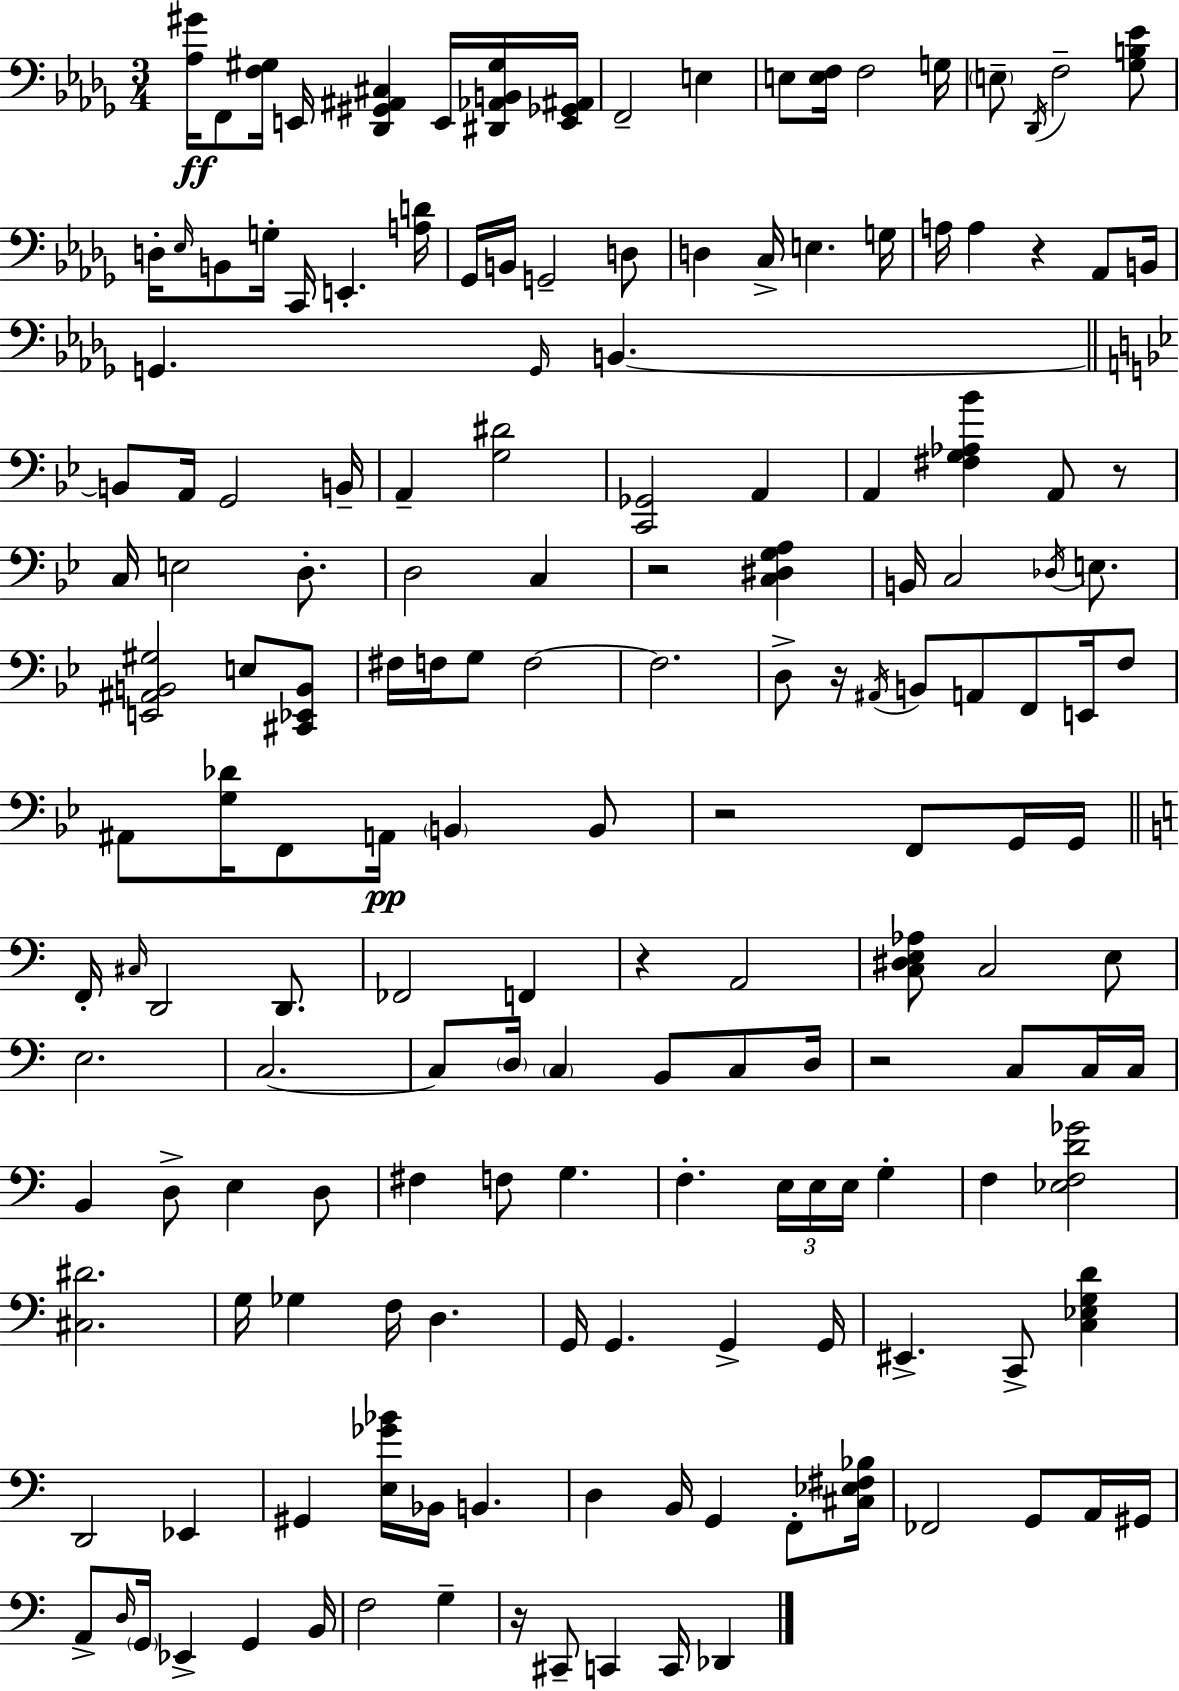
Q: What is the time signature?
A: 3/4